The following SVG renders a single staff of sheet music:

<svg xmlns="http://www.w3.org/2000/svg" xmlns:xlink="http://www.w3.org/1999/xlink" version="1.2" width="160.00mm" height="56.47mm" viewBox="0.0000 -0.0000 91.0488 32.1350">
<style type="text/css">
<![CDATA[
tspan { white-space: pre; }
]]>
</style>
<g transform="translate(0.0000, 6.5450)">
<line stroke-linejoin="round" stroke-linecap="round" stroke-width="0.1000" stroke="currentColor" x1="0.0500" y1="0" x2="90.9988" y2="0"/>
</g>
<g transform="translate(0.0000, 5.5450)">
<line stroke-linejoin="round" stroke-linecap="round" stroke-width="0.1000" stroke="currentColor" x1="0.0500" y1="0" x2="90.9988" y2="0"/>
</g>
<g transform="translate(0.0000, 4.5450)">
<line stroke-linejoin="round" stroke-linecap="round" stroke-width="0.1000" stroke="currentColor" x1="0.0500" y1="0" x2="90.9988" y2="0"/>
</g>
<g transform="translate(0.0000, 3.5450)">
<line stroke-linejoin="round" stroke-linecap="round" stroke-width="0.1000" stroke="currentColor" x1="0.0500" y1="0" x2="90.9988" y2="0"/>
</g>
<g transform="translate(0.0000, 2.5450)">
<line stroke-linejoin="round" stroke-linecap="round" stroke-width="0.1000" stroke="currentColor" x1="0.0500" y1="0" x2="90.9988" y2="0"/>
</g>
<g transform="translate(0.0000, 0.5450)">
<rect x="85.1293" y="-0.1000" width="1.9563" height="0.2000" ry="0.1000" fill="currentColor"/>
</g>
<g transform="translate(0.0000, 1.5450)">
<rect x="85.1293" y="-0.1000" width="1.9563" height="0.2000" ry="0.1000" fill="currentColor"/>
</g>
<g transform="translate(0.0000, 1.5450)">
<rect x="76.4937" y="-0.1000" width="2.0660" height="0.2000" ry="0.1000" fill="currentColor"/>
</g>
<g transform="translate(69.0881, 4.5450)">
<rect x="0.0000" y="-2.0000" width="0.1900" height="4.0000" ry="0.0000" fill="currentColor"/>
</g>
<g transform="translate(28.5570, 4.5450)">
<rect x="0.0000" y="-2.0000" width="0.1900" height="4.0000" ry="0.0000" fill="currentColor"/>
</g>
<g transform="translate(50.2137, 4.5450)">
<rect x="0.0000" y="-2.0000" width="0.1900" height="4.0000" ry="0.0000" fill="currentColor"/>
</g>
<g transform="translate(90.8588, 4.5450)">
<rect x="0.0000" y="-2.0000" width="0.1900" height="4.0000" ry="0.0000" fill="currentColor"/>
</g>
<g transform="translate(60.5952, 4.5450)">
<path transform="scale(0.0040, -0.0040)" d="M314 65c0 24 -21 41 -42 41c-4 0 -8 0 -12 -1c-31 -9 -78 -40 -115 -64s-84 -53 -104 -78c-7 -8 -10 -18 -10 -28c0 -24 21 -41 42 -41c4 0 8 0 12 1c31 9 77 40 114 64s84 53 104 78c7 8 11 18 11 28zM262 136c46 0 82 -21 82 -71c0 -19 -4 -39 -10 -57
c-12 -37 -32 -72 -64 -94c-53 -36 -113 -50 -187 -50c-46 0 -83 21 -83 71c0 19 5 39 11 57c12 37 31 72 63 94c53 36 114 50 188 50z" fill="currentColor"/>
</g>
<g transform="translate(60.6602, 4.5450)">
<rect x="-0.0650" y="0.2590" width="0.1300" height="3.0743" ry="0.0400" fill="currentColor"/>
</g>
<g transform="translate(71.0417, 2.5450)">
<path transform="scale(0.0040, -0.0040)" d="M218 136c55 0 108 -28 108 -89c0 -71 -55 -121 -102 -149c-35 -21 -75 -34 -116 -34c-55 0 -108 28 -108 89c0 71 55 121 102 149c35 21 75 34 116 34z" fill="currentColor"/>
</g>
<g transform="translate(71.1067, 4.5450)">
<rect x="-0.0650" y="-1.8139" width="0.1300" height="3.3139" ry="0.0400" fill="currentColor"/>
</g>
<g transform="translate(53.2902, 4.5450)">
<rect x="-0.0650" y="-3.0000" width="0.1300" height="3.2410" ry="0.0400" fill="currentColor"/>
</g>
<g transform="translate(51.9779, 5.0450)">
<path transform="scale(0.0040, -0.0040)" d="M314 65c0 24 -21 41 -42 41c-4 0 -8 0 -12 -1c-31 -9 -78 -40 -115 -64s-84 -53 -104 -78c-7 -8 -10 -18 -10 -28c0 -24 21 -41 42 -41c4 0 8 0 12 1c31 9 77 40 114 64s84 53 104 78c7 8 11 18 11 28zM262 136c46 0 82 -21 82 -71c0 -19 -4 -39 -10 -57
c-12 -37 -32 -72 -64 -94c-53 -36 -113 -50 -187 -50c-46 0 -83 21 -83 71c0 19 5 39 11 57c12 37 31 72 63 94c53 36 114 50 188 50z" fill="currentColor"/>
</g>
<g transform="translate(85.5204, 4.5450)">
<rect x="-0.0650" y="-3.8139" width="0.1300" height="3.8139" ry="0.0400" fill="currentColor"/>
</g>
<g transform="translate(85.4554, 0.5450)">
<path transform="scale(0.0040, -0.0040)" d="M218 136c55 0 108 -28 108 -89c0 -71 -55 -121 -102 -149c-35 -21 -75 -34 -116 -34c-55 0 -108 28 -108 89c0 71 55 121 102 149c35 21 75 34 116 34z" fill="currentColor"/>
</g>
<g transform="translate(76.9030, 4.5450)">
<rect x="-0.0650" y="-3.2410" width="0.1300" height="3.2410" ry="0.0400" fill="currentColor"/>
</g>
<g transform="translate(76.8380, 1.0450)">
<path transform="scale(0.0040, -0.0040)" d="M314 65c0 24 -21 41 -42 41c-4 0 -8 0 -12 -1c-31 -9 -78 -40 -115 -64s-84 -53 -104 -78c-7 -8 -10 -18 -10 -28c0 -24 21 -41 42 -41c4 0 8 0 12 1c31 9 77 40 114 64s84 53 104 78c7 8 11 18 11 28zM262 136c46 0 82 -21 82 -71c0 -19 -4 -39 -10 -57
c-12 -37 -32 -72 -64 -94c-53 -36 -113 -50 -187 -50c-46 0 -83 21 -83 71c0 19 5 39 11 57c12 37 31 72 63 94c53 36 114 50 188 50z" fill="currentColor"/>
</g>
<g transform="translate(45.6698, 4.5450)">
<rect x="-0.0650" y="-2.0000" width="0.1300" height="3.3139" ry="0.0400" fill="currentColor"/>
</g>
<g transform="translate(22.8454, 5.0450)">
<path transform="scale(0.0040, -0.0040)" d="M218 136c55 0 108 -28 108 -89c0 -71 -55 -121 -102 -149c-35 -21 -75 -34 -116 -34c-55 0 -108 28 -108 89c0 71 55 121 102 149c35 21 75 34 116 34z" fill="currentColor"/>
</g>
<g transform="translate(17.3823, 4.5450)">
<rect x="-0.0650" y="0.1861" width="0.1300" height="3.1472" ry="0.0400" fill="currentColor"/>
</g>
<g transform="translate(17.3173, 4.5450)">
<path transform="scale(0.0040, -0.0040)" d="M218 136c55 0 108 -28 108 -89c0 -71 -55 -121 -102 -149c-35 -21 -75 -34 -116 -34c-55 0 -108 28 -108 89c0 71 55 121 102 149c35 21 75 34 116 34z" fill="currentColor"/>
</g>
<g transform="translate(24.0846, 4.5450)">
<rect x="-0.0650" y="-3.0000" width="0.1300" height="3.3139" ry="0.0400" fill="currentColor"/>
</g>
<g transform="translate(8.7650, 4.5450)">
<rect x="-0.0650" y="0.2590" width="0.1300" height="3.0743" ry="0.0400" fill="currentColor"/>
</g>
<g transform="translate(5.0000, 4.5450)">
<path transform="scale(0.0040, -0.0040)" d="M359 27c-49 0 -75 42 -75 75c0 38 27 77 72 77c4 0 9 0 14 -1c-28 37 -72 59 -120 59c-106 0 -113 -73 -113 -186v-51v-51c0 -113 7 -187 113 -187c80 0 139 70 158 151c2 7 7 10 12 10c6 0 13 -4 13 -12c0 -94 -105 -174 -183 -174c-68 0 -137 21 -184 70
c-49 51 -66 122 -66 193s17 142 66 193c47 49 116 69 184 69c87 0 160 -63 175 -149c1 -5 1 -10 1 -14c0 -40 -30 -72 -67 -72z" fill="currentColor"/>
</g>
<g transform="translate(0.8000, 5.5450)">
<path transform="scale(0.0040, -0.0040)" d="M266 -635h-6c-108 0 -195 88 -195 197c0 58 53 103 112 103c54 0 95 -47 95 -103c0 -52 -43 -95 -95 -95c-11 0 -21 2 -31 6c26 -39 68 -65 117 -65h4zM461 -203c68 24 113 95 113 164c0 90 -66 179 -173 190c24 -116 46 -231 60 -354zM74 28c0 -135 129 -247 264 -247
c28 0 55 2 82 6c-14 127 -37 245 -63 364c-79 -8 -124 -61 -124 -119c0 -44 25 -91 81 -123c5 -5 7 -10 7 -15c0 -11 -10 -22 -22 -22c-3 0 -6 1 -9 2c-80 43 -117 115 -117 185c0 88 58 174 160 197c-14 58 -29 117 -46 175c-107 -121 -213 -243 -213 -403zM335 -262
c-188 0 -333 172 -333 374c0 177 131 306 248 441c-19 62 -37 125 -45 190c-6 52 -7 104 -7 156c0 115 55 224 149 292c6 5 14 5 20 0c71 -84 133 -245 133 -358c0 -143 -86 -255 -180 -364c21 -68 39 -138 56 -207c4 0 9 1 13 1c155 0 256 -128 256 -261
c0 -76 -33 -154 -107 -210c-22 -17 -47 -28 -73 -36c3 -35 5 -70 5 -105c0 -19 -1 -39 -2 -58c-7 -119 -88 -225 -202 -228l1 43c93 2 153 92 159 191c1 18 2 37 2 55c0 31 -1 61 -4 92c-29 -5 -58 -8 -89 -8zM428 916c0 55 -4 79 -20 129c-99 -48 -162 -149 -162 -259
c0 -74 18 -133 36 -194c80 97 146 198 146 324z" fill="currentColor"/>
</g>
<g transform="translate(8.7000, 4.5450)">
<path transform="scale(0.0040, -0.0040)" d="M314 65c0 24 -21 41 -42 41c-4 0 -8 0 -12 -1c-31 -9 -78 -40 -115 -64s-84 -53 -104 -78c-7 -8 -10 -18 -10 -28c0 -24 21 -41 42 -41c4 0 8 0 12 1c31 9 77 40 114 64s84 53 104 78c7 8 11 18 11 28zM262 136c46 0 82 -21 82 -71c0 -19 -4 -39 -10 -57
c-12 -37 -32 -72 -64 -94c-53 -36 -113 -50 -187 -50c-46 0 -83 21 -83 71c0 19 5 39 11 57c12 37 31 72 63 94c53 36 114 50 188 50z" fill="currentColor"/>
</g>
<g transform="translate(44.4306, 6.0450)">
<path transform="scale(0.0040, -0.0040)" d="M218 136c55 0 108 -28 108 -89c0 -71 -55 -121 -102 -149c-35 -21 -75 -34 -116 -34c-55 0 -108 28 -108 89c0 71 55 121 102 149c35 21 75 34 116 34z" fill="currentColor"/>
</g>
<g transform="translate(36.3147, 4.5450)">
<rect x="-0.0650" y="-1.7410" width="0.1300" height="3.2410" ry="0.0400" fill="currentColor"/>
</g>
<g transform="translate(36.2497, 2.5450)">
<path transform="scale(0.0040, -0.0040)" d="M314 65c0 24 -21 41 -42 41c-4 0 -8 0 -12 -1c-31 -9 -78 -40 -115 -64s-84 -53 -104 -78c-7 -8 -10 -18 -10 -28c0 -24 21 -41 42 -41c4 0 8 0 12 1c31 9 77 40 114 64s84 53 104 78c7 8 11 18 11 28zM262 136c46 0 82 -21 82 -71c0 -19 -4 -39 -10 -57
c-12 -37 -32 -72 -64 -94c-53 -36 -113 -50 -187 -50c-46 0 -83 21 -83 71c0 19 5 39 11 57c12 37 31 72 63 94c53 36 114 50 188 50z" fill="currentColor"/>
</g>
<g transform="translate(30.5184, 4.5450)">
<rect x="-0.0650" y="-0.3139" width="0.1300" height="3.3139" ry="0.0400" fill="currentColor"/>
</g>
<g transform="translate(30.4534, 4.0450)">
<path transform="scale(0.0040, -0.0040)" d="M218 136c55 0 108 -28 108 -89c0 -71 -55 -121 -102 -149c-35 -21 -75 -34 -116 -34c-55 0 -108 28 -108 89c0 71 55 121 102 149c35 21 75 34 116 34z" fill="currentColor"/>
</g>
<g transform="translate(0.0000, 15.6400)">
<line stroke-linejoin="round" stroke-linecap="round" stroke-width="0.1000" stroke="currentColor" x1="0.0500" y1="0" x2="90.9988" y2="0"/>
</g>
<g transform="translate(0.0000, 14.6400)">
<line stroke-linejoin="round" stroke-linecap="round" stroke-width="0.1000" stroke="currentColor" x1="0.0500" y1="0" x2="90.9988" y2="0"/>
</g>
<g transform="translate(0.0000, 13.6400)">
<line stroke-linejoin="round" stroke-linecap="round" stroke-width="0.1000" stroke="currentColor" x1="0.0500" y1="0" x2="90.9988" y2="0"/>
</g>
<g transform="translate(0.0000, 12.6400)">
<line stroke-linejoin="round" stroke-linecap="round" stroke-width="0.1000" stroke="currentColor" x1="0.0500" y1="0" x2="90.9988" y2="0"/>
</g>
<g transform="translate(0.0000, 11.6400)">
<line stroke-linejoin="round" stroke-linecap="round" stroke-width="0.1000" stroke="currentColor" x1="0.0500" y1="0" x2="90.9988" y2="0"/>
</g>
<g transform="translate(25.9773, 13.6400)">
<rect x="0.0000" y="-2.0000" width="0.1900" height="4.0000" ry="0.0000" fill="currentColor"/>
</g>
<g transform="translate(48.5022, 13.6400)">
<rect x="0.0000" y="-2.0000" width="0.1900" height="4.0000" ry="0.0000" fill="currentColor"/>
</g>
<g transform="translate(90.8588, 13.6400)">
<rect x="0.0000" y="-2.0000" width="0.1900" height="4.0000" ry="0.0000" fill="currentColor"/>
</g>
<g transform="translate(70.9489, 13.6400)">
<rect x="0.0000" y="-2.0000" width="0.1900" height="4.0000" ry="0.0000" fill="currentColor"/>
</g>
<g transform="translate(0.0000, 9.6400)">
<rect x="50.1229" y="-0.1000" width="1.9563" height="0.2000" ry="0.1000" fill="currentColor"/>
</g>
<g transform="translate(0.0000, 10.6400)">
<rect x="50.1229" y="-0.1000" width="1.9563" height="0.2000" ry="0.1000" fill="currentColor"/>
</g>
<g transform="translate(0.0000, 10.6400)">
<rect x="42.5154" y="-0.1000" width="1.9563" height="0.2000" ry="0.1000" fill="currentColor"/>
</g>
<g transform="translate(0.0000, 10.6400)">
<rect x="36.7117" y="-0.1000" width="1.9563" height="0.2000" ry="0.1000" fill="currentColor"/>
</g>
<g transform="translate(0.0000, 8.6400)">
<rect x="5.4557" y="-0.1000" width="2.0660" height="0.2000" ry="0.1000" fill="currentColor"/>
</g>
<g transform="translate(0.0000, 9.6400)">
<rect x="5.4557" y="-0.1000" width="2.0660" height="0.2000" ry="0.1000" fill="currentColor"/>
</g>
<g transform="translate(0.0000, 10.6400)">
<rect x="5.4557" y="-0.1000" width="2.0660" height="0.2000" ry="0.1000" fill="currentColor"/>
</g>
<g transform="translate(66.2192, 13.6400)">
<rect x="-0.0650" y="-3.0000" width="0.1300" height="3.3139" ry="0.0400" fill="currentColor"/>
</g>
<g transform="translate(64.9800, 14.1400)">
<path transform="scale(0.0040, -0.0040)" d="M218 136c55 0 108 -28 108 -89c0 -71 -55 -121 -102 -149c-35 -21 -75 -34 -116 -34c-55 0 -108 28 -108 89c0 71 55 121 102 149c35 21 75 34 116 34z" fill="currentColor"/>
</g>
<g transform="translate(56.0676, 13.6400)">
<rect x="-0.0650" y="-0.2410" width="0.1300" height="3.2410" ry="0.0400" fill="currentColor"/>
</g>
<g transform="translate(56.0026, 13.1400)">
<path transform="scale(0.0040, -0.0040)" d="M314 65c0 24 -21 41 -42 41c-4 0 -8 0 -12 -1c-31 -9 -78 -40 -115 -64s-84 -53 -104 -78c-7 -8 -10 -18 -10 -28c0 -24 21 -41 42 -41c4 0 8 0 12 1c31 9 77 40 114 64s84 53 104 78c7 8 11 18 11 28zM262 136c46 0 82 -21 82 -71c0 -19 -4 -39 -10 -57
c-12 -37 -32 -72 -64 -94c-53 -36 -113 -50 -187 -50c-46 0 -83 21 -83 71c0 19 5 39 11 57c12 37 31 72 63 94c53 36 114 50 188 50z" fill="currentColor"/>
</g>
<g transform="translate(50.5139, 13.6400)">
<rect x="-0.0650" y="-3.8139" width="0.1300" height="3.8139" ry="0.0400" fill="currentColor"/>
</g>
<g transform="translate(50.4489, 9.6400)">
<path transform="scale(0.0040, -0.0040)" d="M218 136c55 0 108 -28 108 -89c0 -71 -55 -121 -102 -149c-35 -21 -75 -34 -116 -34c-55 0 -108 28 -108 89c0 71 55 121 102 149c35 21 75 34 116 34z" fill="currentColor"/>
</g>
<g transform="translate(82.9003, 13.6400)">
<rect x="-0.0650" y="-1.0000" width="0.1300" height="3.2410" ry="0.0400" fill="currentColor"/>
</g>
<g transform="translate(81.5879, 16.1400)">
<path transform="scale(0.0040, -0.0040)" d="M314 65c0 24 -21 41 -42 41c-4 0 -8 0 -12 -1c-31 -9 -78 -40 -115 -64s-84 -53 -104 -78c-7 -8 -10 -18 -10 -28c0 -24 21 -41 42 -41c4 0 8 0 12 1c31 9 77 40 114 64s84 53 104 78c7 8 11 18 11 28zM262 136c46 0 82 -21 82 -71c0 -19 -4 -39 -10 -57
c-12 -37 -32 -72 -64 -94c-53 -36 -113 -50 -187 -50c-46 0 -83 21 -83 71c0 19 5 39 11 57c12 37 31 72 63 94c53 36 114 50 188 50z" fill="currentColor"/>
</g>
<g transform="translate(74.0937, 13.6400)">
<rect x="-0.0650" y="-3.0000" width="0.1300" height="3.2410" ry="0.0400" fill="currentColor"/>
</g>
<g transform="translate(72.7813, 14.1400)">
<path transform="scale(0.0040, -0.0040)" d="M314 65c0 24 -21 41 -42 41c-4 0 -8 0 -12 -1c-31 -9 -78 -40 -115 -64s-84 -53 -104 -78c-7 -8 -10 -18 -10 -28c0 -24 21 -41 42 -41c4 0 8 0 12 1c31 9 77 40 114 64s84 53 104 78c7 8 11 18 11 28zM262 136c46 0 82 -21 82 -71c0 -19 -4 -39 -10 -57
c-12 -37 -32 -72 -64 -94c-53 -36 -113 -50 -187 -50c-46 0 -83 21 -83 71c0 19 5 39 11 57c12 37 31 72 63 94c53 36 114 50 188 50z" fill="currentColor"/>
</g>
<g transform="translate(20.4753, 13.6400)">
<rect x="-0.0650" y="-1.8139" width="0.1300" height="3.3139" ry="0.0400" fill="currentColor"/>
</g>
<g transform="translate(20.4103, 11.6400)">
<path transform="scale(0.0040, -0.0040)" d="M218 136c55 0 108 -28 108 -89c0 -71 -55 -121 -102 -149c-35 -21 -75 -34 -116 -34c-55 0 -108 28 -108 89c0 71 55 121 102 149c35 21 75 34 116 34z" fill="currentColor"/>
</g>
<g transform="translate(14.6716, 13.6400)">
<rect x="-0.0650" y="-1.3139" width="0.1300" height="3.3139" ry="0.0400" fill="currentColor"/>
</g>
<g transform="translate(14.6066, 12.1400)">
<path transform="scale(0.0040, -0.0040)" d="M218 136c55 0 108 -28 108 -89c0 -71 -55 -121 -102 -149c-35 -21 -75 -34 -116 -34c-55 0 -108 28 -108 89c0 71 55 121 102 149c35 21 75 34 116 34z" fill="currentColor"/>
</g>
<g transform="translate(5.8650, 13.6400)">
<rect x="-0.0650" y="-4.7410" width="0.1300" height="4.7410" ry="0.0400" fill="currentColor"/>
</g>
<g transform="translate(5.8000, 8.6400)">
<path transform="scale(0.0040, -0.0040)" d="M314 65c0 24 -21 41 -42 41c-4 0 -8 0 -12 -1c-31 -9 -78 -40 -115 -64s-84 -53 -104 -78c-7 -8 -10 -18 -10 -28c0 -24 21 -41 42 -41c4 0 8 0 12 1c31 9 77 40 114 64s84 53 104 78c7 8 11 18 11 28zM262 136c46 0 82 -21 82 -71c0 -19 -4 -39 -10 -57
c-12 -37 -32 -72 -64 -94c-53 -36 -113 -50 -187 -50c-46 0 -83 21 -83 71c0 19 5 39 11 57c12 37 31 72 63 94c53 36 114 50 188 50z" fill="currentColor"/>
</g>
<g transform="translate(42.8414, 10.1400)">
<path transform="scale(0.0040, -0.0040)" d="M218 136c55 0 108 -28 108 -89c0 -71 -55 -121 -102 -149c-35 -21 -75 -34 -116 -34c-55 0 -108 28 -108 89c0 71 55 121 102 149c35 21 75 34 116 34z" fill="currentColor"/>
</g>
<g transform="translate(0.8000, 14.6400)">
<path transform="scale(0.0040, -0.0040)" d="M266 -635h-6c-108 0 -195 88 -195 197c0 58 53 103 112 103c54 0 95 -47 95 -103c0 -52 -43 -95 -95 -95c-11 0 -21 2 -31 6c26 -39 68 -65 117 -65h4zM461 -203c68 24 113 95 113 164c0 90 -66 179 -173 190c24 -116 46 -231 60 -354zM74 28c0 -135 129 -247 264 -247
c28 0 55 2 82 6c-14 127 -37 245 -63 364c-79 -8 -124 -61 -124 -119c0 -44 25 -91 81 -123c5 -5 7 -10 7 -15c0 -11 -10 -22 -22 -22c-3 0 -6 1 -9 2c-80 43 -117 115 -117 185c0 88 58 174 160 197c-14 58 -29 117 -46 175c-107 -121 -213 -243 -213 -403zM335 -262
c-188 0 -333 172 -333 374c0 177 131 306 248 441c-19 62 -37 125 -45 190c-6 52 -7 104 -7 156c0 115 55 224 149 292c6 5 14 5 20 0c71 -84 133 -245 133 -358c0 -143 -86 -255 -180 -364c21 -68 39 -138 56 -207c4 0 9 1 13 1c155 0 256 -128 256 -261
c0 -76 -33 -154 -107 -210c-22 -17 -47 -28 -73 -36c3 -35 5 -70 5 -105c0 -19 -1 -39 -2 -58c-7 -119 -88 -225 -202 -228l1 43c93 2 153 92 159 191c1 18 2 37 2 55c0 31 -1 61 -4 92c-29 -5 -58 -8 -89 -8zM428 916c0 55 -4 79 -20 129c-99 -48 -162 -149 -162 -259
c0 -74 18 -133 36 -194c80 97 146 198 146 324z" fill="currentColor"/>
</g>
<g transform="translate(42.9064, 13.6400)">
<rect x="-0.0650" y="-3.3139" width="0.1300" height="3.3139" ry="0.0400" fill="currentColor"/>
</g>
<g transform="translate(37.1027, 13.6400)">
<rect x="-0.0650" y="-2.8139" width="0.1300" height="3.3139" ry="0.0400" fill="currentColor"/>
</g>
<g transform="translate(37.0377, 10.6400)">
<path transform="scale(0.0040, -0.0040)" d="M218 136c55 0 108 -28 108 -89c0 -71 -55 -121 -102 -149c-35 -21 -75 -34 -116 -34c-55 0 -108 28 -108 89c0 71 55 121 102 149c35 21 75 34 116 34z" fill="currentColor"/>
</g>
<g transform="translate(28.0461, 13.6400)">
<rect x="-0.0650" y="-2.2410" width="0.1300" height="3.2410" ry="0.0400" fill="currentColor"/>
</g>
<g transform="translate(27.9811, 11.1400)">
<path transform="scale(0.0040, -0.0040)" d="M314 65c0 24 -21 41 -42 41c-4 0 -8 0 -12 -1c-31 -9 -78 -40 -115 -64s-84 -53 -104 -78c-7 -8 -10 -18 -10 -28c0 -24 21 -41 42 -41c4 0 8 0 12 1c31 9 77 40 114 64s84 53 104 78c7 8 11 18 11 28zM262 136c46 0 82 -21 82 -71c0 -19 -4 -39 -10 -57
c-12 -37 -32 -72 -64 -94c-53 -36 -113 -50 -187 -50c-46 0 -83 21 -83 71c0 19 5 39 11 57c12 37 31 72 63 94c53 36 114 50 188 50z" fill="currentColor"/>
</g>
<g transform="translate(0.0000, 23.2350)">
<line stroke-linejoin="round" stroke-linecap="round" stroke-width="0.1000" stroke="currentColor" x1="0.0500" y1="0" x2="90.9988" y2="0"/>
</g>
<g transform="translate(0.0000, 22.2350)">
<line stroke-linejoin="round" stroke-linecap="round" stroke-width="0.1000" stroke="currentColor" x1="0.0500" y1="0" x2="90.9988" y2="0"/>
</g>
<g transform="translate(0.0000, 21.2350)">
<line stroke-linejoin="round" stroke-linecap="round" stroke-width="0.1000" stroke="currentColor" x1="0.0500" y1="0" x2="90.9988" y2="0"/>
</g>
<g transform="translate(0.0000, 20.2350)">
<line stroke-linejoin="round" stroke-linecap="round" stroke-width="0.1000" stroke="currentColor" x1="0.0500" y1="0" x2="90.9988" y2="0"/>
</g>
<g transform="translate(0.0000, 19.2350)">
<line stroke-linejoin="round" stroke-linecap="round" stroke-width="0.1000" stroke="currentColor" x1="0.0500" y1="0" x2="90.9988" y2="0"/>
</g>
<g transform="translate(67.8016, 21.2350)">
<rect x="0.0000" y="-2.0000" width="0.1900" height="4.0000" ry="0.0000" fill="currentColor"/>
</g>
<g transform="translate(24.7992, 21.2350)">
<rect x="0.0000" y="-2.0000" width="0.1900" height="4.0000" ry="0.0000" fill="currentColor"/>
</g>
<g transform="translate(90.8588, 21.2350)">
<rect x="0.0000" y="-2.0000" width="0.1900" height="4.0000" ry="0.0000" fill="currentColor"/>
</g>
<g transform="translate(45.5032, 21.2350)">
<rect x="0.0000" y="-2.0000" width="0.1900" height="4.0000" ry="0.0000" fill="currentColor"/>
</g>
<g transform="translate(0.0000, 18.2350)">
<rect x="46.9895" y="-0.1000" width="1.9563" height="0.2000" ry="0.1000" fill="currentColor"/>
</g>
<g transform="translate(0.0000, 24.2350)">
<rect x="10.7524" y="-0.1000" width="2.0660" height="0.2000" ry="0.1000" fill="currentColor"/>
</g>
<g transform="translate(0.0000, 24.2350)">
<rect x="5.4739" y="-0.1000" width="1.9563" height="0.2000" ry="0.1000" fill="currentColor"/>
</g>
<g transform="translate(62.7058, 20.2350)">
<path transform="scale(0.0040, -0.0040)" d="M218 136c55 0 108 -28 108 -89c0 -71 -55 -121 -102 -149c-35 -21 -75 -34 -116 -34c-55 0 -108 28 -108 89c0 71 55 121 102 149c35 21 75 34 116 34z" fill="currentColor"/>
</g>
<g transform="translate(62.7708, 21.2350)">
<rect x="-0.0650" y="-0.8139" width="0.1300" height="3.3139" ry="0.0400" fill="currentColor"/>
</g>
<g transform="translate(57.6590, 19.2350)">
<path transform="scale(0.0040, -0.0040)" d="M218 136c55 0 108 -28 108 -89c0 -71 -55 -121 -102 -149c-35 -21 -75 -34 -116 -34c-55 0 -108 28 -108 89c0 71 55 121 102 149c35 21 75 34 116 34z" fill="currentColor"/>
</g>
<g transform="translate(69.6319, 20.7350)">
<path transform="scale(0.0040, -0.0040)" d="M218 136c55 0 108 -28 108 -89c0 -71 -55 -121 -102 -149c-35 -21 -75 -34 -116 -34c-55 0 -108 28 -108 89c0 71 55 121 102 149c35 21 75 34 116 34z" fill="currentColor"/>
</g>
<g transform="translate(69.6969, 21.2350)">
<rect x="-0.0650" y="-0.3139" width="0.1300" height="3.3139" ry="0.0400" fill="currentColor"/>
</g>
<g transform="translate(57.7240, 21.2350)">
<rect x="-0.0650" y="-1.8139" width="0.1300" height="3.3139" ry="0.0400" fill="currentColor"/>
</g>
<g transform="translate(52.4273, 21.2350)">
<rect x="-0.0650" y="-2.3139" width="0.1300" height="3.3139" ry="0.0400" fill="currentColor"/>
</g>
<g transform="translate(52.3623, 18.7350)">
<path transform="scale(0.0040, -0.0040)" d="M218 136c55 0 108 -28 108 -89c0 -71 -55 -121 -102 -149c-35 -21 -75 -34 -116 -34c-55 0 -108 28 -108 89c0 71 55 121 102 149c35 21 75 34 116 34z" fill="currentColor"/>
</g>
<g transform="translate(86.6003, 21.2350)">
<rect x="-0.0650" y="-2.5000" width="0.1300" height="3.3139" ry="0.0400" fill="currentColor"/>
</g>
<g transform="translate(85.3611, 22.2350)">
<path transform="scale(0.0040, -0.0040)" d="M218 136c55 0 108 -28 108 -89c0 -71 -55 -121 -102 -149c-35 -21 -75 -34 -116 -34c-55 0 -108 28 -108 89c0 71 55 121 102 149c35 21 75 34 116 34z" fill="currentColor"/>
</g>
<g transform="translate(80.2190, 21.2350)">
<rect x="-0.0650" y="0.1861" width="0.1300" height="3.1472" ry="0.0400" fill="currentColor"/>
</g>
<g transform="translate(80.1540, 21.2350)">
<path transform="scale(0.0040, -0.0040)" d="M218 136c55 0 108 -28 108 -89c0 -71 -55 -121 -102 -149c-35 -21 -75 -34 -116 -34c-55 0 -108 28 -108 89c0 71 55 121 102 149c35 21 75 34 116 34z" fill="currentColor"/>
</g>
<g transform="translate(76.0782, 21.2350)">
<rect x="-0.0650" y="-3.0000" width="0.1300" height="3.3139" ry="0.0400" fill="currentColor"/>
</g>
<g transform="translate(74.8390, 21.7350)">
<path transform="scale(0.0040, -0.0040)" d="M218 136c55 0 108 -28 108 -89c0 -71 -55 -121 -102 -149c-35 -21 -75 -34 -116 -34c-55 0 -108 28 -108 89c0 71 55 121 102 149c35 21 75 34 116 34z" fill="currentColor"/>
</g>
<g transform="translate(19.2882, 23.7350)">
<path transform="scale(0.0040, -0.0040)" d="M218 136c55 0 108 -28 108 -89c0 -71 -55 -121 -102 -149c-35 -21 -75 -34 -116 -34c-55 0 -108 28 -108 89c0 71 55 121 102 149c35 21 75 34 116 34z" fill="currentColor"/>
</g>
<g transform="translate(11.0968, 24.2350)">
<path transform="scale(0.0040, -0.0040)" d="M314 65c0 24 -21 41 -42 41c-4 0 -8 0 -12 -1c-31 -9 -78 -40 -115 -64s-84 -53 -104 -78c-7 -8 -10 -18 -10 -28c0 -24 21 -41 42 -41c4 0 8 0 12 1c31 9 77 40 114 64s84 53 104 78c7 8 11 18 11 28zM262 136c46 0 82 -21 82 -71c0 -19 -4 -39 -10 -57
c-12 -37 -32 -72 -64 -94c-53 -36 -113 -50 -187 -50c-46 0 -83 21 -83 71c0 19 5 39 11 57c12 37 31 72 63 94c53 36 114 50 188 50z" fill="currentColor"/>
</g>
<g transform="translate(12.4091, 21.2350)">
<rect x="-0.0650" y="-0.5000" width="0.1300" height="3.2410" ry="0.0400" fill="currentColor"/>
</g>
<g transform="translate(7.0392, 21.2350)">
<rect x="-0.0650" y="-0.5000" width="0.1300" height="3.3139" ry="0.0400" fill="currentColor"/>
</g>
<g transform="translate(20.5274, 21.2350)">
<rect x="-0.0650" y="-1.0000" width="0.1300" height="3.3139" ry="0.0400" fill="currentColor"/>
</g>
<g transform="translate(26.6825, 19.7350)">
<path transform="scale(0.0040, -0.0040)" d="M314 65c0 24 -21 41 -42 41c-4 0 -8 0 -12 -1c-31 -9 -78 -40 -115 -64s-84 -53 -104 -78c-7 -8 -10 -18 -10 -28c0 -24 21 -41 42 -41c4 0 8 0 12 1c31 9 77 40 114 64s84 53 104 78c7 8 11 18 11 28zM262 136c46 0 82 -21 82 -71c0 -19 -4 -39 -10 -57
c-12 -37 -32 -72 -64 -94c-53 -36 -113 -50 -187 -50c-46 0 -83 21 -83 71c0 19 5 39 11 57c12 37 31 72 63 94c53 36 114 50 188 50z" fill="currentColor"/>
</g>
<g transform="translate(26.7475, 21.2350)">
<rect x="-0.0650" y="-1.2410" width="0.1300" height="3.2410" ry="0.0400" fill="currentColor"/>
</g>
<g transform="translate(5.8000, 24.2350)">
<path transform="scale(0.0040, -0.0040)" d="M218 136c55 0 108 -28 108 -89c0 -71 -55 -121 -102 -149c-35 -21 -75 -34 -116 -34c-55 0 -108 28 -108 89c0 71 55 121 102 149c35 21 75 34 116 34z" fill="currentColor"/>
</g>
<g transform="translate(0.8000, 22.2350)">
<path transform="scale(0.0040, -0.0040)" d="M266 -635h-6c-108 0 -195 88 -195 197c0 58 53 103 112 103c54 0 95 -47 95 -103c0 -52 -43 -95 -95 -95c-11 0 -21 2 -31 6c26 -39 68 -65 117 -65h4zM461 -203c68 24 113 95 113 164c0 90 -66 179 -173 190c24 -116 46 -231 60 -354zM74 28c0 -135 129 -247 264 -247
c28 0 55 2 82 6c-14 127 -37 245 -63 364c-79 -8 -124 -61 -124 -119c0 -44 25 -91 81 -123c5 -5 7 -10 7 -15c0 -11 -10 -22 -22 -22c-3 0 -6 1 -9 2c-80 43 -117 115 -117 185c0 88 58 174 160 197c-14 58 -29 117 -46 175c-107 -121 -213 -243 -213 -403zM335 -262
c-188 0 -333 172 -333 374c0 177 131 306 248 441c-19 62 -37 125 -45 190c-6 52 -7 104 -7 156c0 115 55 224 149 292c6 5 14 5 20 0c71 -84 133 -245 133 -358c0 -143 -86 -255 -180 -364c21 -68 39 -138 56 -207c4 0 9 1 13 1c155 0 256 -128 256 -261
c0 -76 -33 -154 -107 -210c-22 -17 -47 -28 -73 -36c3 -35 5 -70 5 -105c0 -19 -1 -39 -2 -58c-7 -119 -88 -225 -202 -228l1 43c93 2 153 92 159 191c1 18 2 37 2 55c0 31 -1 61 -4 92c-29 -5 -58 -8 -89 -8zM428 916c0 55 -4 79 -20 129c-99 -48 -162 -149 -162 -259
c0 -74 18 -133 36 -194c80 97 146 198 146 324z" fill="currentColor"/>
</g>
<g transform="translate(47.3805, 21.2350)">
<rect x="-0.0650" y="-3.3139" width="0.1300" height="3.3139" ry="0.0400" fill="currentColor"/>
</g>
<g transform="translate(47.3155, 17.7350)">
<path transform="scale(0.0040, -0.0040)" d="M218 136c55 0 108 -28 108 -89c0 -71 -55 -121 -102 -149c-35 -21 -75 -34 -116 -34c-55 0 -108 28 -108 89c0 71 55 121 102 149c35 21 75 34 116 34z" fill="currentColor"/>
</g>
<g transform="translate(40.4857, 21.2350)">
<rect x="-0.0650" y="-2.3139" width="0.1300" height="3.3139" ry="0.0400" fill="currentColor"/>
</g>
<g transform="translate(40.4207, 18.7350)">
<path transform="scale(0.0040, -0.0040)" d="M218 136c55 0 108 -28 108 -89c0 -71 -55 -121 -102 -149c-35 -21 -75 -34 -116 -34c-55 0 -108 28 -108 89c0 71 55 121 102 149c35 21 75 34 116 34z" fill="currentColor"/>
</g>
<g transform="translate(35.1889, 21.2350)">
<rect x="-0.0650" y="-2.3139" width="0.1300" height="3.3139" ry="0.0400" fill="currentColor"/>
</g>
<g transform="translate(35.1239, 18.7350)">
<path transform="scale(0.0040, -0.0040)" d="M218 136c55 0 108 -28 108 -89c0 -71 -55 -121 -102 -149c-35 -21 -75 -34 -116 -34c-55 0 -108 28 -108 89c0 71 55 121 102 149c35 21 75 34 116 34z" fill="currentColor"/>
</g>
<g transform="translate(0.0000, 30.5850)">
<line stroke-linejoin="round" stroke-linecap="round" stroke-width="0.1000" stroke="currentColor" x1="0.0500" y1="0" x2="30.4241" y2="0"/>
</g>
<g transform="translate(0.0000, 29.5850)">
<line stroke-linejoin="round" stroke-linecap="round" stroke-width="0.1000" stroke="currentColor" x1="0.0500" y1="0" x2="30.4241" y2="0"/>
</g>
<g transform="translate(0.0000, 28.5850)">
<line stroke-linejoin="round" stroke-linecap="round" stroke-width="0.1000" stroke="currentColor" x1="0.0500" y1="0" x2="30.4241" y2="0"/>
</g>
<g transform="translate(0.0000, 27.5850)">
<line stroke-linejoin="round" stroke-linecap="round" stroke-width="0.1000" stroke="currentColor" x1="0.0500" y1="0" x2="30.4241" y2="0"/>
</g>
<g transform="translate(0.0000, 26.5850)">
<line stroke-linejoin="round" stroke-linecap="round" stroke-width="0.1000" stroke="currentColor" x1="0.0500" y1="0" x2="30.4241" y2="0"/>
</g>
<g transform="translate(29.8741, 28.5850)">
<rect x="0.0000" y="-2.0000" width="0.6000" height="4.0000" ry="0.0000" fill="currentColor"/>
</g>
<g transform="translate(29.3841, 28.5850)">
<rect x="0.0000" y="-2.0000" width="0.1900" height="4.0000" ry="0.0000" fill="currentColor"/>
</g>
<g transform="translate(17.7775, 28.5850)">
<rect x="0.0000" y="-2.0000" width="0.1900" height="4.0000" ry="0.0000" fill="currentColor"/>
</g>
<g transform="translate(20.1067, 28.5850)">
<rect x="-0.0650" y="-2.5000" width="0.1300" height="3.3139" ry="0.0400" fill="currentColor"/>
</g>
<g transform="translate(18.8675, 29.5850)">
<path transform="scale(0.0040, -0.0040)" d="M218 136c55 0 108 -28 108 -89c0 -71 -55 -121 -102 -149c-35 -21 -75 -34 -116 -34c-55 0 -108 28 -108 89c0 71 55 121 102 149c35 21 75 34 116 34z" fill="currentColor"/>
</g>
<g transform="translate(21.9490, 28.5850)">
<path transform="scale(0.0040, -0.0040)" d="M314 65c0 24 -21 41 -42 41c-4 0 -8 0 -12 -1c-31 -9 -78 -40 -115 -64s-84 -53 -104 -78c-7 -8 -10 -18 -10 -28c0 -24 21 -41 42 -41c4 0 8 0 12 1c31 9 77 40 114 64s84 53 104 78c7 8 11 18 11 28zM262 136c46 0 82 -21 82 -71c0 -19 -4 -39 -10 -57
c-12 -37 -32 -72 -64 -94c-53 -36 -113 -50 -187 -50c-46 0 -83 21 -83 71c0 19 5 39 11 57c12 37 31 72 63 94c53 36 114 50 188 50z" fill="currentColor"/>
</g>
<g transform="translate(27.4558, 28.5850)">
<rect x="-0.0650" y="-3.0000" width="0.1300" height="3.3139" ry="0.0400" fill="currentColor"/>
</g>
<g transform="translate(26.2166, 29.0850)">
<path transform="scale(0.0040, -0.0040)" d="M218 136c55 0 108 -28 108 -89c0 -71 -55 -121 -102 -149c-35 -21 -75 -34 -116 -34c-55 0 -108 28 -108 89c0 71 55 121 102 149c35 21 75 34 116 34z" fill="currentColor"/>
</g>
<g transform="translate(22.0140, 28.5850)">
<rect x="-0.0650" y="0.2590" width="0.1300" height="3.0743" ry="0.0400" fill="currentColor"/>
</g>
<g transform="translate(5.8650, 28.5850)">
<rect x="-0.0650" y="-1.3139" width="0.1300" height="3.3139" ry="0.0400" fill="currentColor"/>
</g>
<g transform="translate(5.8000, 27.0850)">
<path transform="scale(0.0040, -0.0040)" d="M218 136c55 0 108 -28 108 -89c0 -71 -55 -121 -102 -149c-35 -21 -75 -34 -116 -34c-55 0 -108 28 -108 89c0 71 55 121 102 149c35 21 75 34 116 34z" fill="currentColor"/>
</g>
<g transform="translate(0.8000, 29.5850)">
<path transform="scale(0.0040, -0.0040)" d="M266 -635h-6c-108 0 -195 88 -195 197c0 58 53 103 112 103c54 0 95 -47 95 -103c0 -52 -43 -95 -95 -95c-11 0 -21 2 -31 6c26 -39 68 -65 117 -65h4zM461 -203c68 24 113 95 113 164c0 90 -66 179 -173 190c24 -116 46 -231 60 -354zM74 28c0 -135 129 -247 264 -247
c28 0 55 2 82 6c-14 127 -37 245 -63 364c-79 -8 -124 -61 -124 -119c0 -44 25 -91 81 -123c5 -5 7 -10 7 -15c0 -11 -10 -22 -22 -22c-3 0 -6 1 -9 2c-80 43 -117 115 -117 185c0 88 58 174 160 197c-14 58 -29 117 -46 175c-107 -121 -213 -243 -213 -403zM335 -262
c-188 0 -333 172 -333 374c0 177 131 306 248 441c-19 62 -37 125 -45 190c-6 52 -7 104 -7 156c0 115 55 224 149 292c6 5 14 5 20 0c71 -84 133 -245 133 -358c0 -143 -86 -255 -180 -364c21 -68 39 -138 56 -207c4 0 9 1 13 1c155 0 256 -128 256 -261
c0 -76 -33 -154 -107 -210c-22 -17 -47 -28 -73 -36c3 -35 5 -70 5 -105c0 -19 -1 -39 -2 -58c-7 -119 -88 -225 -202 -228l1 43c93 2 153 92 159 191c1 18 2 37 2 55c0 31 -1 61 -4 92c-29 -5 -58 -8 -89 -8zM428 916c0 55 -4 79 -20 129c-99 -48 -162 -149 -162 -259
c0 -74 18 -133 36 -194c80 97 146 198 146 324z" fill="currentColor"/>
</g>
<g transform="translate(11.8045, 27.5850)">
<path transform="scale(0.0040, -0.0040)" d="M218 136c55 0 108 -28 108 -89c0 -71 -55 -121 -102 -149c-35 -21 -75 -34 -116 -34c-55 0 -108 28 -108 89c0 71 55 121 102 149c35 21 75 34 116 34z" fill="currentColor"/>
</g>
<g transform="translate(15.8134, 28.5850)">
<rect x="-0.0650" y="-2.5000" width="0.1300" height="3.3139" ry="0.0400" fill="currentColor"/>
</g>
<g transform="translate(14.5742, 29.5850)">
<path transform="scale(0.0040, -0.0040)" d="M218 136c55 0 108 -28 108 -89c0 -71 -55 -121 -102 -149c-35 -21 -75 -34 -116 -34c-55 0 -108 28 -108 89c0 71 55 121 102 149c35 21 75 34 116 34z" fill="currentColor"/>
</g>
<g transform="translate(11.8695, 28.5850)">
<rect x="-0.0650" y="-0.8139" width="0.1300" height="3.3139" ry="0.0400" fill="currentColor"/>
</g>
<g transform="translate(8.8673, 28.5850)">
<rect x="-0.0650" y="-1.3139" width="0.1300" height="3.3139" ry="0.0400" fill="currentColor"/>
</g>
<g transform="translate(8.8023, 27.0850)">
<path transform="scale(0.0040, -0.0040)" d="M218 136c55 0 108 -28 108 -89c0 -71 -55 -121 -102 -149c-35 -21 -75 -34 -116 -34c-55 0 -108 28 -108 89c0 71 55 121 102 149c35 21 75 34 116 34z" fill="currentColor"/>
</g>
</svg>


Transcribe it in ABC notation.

X:1
T:
M:C
L:1/8
K:C
B4 B2 A2 | c2 f4 F2 | A4 B4 | f2 b4 c'2 |
e'4 e2 f2 | g4 a2 b2 | c'2 c4 A2 | A4 D4 |
C2 C4 D2 | e4 g2 g2 | b2 g2 f2 d2 | c2 A2 B2 G2 |
e2 e2 d2 G2 | G2 B4 A2 |]